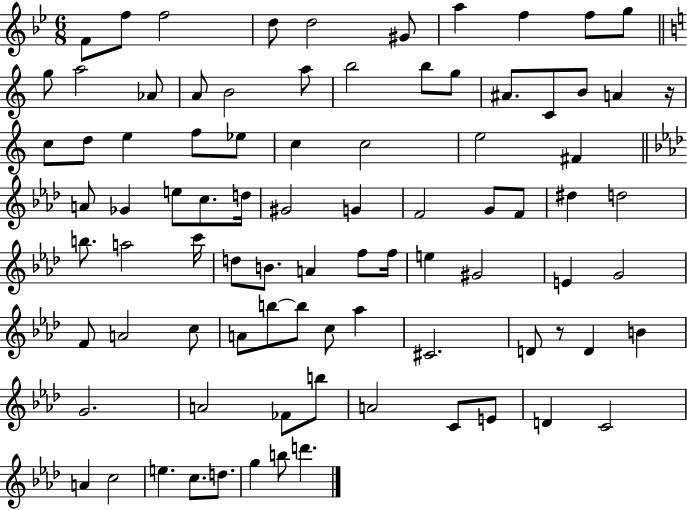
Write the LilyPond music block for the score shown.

{
  \clef treble
  \numericTimeSignature
  \time 6/8
  \key bes \major
  f'8 f''8 f''2 | d''8 d''2 gis'8 | a''4 f''4 f''8 g''8 | \bar "||" \break \key a \minor g''8 a''2 aes'8 | a'8 b'2 a''8 | b''2 b''8 g''8 | ais'8. c'8 b'8 a'4 r16 | \break c''8 d''8 e''4 f''8 ees''8 | c''4 c''2 | e''2 fis'4 | \bar "||" \break \key f \minor a'8 ges'4 e''8 c''8. d''16 | gis'2 g'4 | f'2 g'8 f'8 | dis''4 d''2 | \break b''8. a''2 c'''16 | d''8 b'8. a'4 f''8 f''16 | e''4 gis'2 | e'4 g'2 | \break f'8 a'2 c''8 | a'8 b''8~ b''8 c''8 aes''4 | cis'2. | d'8 r8 d'4 b'4 | \break g'2. | a'2 fes'8 b''8 | a'2 c'8 e'8 | d'4 c'2 | \break a'4 c''2 | e''4. c''8. d''8. | g''4 b''8 d'''4. | \bar "|."
}